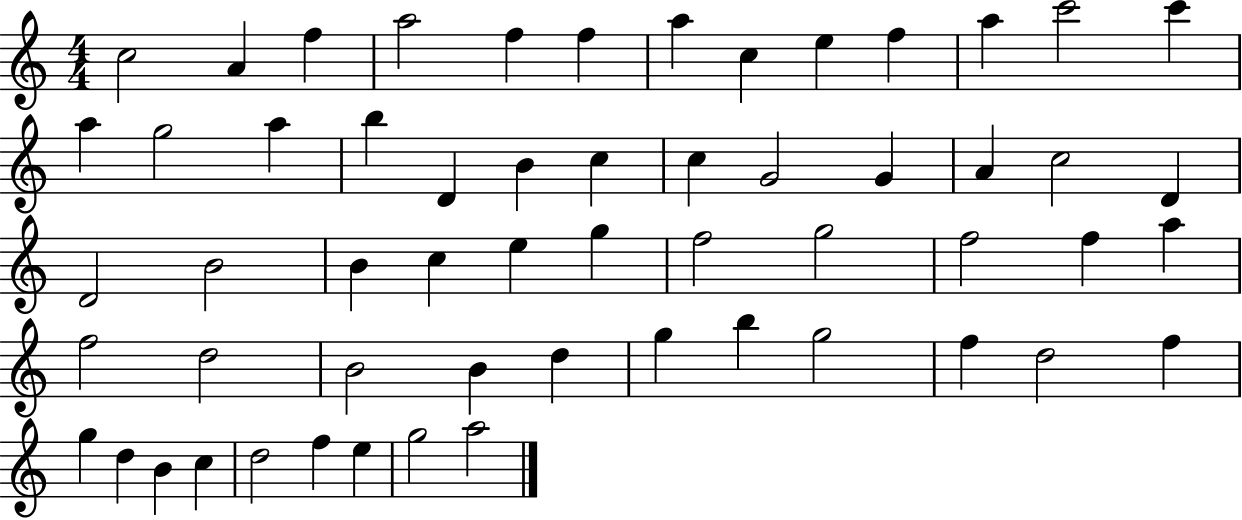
X:1
T:
M:4/4
L:1/8
K:C
c4 A2 f2 | a4 f2 f2 | a2 c2 e2 f2 | a2 c'4 c'2 |
a2 g4 a2 | b2 D2 B2 c2 | c2 G4 G2 | A2 c4 D2 |
D4 B4 | B2 c2 e2 g2 | f4 g4 | f4 f2 a2 |
f4 d4 | B4 B2 d2 | g2 b2 g4 | f2 d4 f2 |
g2 d2 B2 c2 | d4 f2 e2 | g4 a4 |]